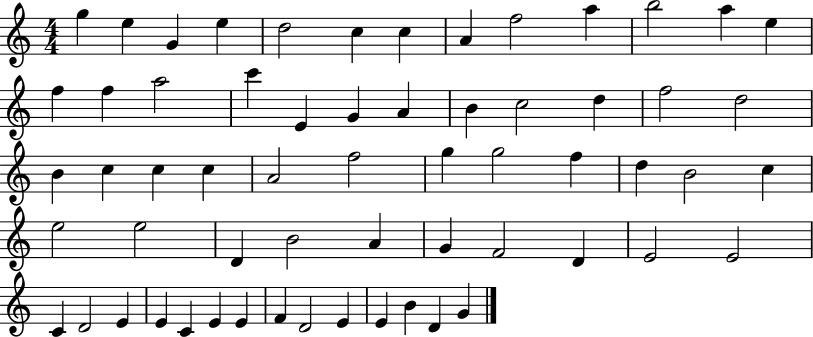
X:1
T:
M:4/4
L:1/8
K:C
g2 e2 G2 e2 | d4 c2 c2 | A2 f4 a2 | b4 a2 e2 |
f2 f2 a4 | c'2 E2 G2 A2 | B2 c4 d2 | f4 d4 |
B2 c2 c2 c2 | A4 f4 | g2 g4 f2 | d2 B4 c2 |
e4 e4 | D2 B4 A2 | G2 F4 D2 | E4 E4 |
C2 D4 E2 | E2 C2 E2 E2 | F2 D4 E2 | E2 B2 D2 G2 |]